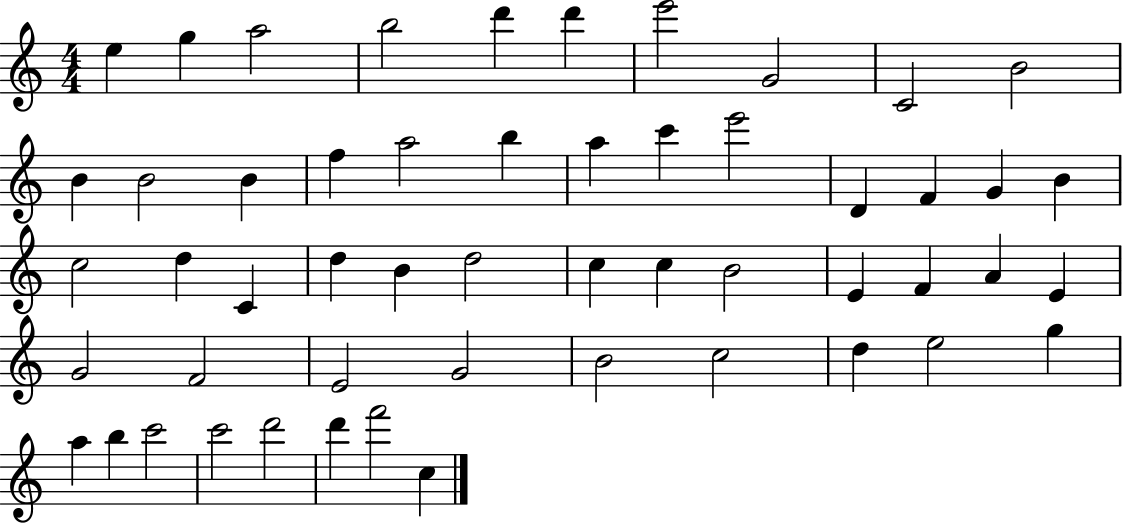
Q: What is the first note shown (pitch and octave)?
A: E5